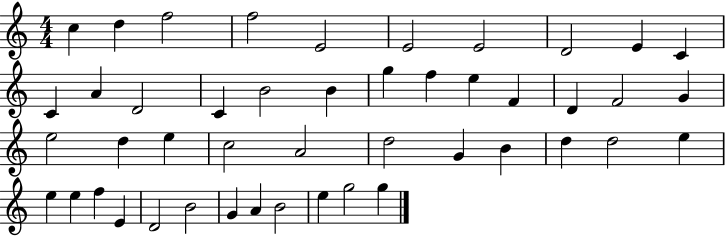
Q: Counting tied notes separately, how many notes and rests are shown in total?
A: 46